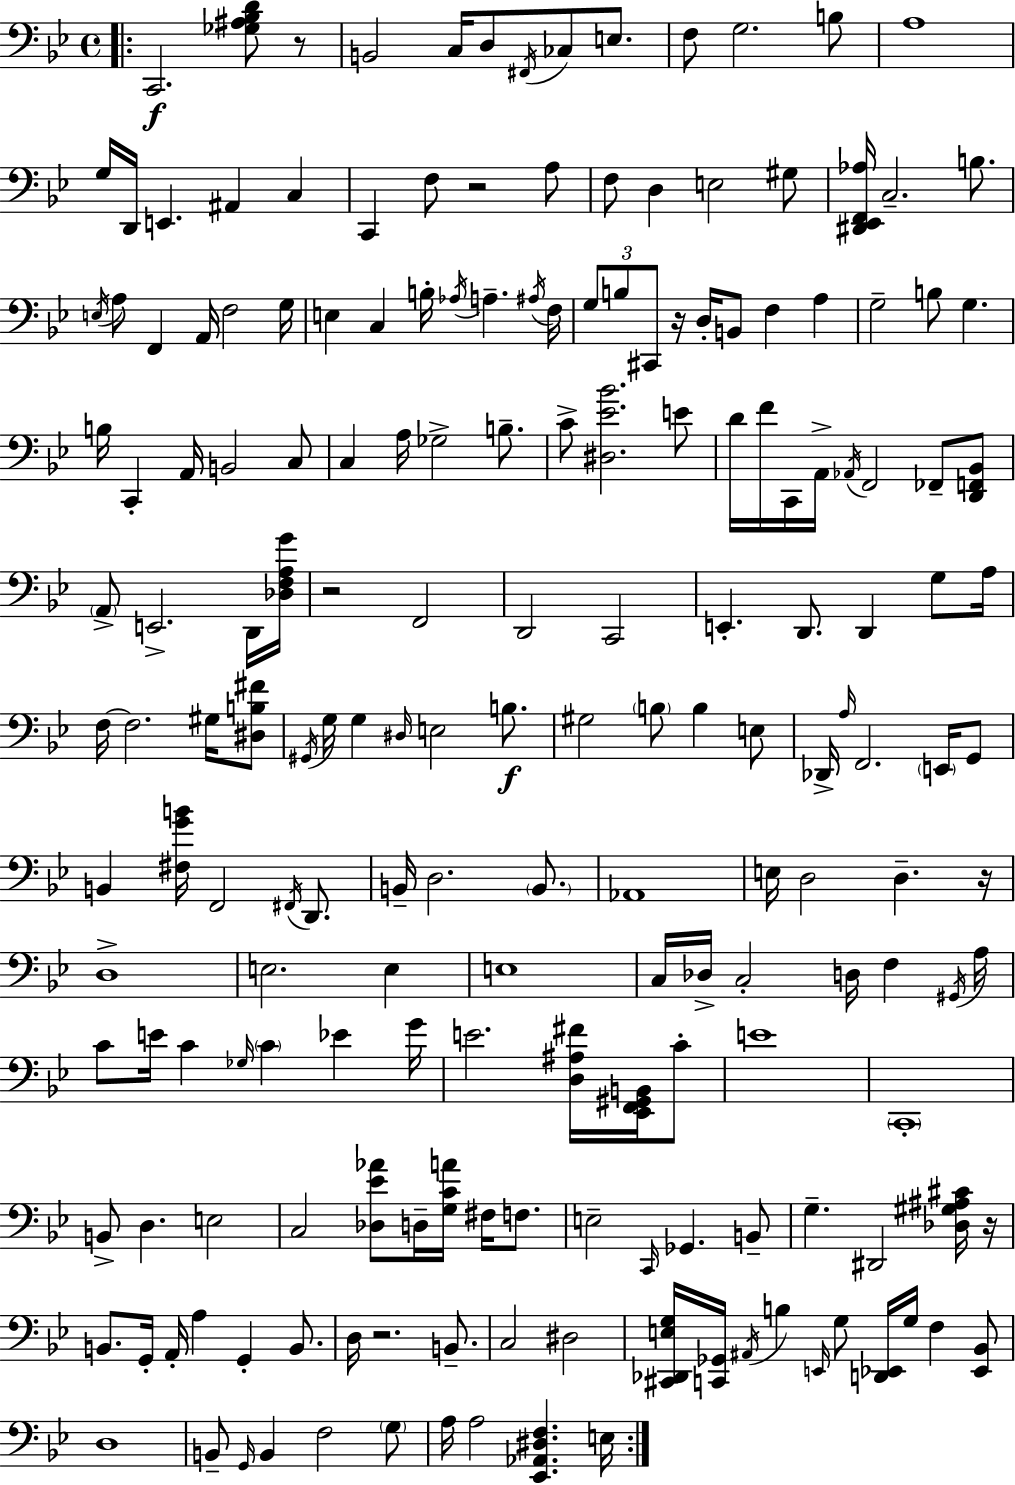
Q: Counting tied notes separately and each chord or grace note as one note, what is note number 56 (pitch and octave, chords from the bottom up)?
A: C3